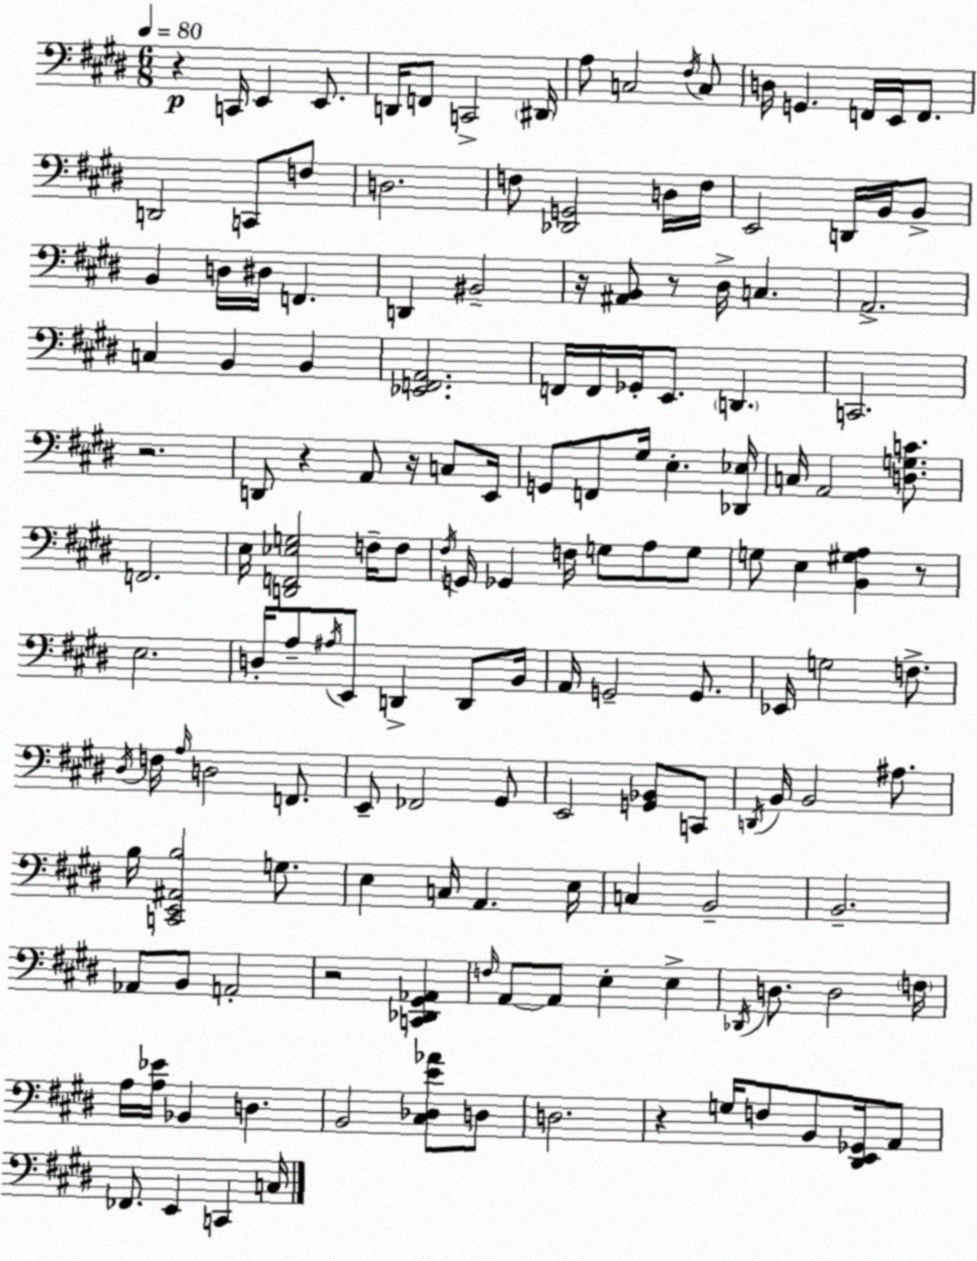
X:1
T:
M:6/8
L:1/8
Q:1/4=80
K:E clef=bass
!p!z2 =C,,/2 E,,2 E,,3/2 | =D,,/2 =F,, !accent!=C,,4 ^D,,/2 | A, =C,4 {/F,/2} =C, | =D,/2 =G,,3 =F,,/2 E,,/2 =F,,3/2 |
=D,,4 =C,, =F, | =D,6 | =F, [_D,,=G,,]4 =D,/2 =F,/2 | E,,4 =D,,/2 B,,/2 !accent!B,, |
B,,2 =D,/2 ^D,/2 =F,,3 | =D,,2 !tenuto!^B,,4 | z/2 [^A,,B,,] z !accent!D,/2 =C,3 | !accent!A,,6 |
=C,2 B,,2 B,,2 | [_E,,=F,,A,,]6 | =F,,/2 =F,,/2 ._G,,/2 E,,3/2 =D,,3 | =C,,6 |
z6 | =D,, z2 A,, z/2 =C, E,,/2 | =G,, =F,, ^G,/2 .E,3 [_D,,_E,]/2 | =C,/2 A,,4 [=D,=G,=C]3/2 |
=F,,6 | E,/2 [=D,,=F,,_E,=G,]4 !tenuto!=F,/2 =F, | {/F,/2} =G,,/2 _G,,2 =F,/2 =G, A, =G, | =G, E,2 [B,,^G,A,]2 z |
E,6 | .=D,/2 !tenuto!A, {/^A,/2} E,, !accent!=D,,2 =D,, B,,/2 | A,,/2 !tenuto!=G,,4 =G,,3/2 | _E,,/2 =G,4 !accent!=F,3/2 |
{/D,/2} =F,/2 {A,/2} =D,4 =F,,3/2 | !tenuto!E,, _F,,4 G,, | E,,4 [=G,,_B,,] =C,, | {/=D,,/2} B,,/2 B,,4 ^A,3/2 |
B,/2 [=C,,E,,^A,,B,]4 =G,3/2 | E,2 =C,/2 A,,3 E,/2 | =C,2 !tenuto!B,,4 | !tenuto!B,,6 |
_A,, B,, .=A,,4 | z4 [=C,,_D,,G,,_A,,]2 | {=F,/2} A,,- A,, .E,2 !accent!E,2 | {/_D,,/2} =D,3/2 =D,4 =F,/2 |
A,/2 [A,_E]/2 _B,,2 =D,3 | B,,4 [C,_D,E_A] =D, | =D,6 | z2 =G,/2 =F, B,, [D,,E,,_G,,]/2 A,, |
_F,,3/2 E,,2 =C,,2 =C,/2 |]